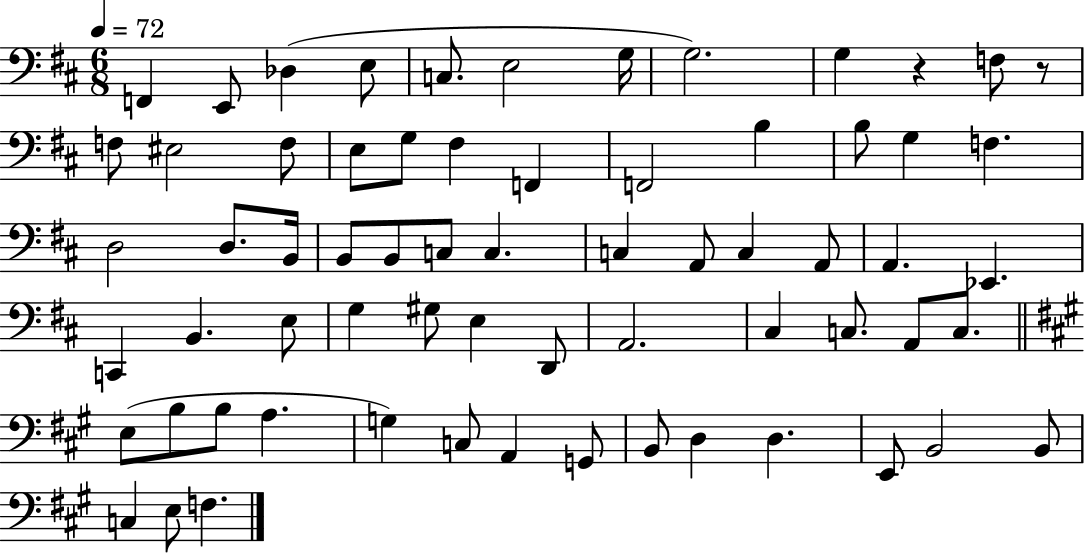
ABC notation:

X:1
T:
M:6/8
L:1/8
Q:1/4=72
K:D clef=bass
=F,,2 E,, (_D,2 E, | =C,3/2 E,4 G,/2 | G,6) | G,2 z2 =F, z |
=F, ^E,4 =F, | E, G, F,2 =F,,2 | =F,,4 B,2 | B, G,2 =F,3 |
D,4 D,3/2 B,,/2 | B,, B,, =C, =C,3 | =C,2 A,, =C,2 A,, | A,,3 _E,,3 |
=C,,2 B,,3 E, | G,2 ^G, E,2 D,, | A,,6 | C,2 =C,3/2 A,, =C,3/2 ||
K:A clef=bass
(E, B, B, A,3 | =G,2) =C, A,,2 =G,, | B,, D,2 D,3 | E,, B,,4 B,, |
=C,2 E, =F,3 |]